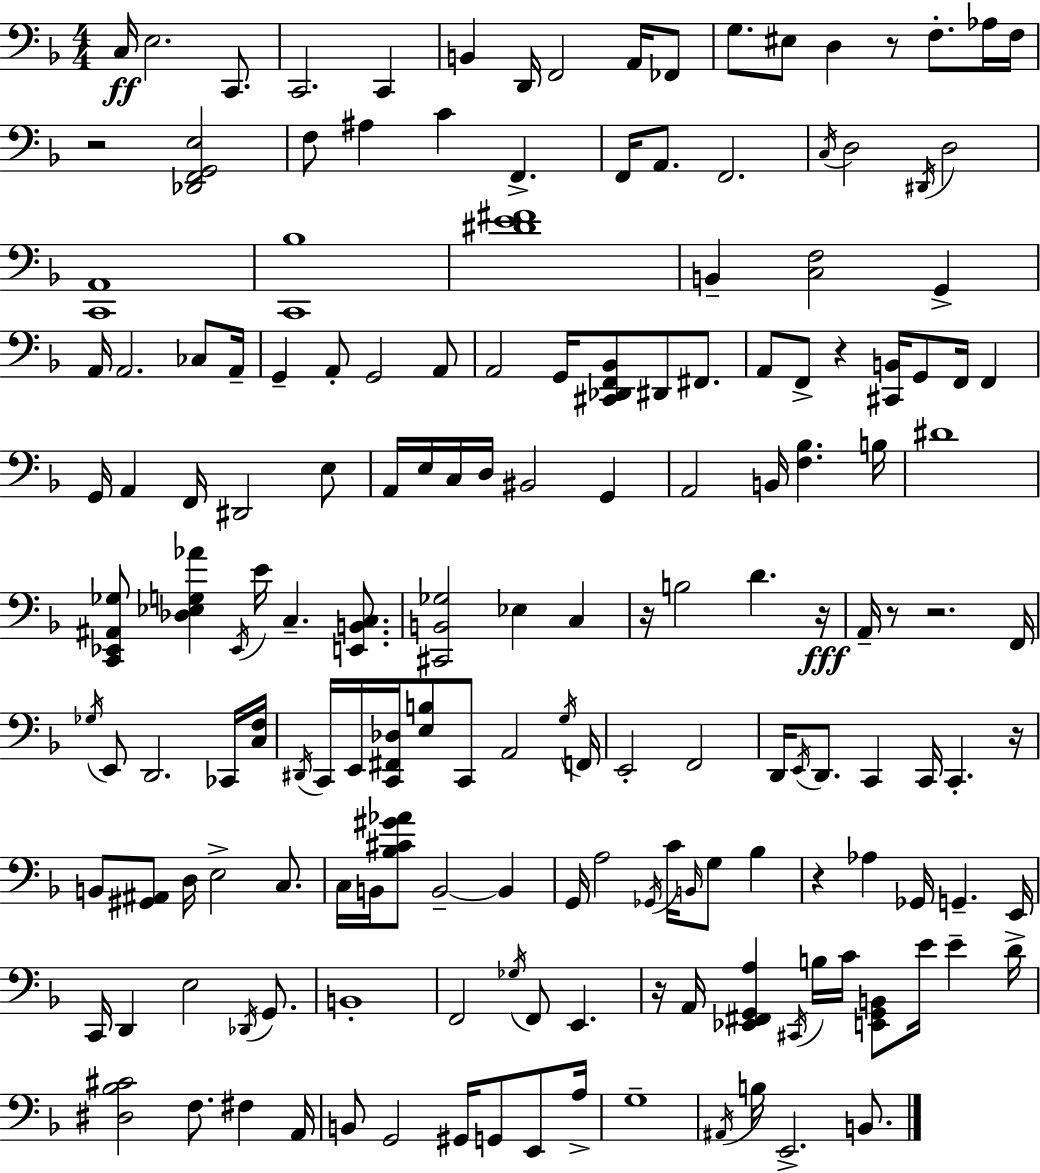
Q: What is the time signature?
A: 4/4